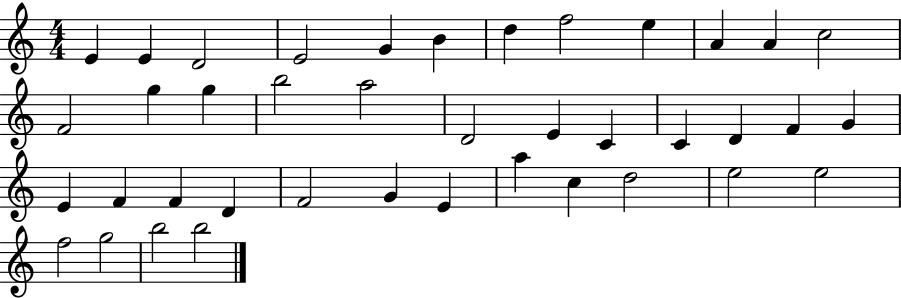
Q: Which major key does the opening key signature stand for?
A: C major